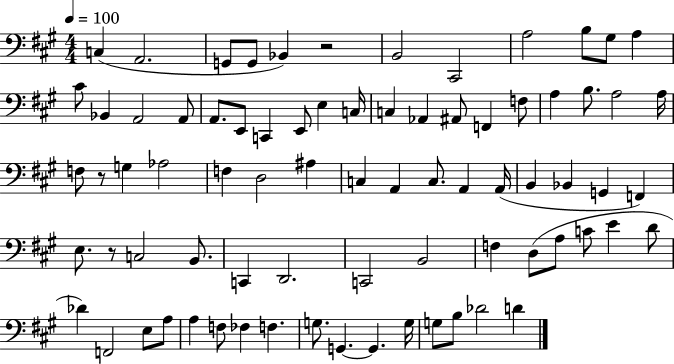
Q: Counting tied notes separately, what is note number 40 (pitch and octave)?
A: A2